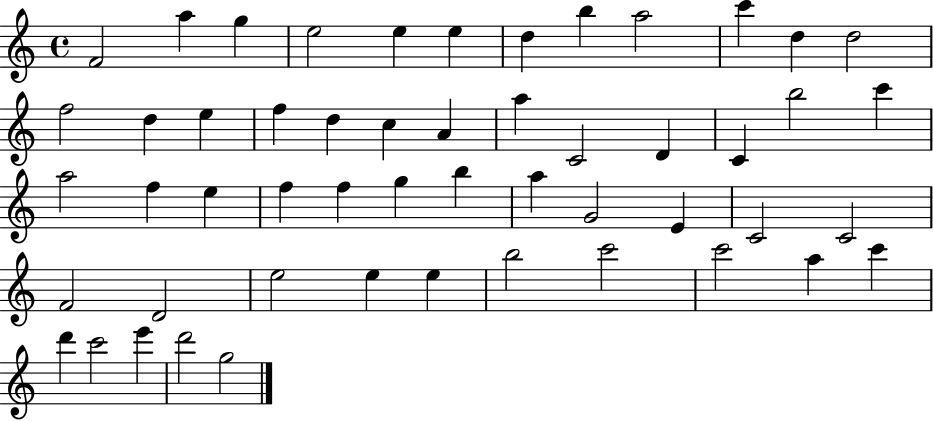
X:1
T:
M:C
L:1/8
K:C
F4 a2 g2 | e4 e2 e2 | d2 b2 a4 | c'2 d2 d4 |
f4 d2 e2 | f2 d2 c2 A2 | a2 C4 D2 | C2 b4 c'2 |
a4 f2 e2 | f2 f2 g2 b2 | a2 G4 E2 | C4 C4 |
F4 D4 | e4 e2 e2 | b4 c'4 | c'4 a2 c'2 |
d'2 c'4 e'2 | d'4 g4 |]